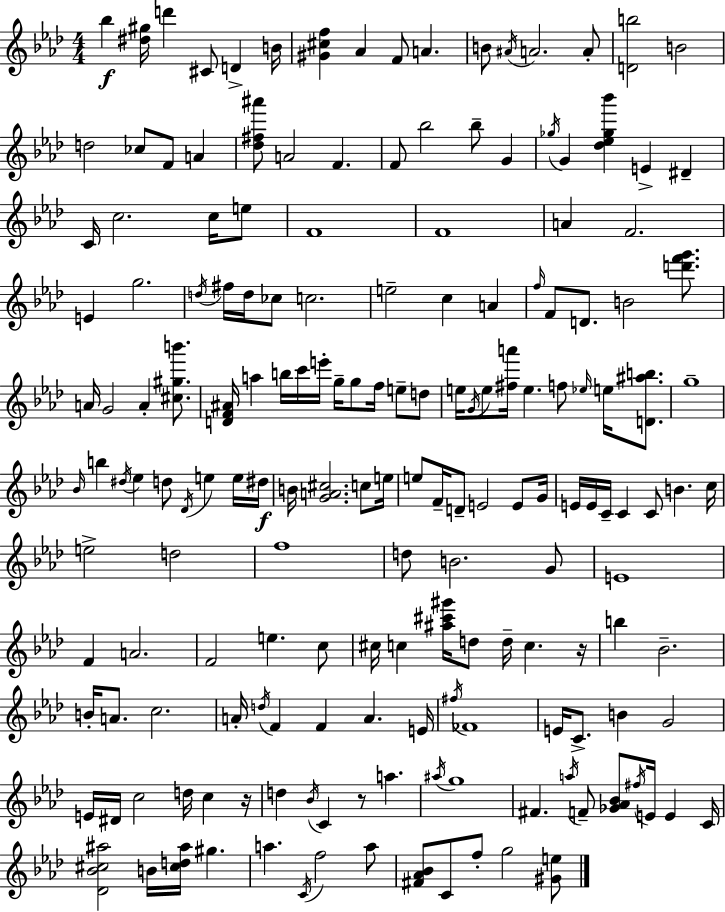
{
  \clef treble
  \numericTimeSignature
  \time 4/4
  \key f \minor
  bes''4\f <dis'' gis''>16 d'''4 cis'8 d'4-> b'16 | <gis' cis'' f''>4 aes'4 f'8 a'4. | b'8 \acciaccatura { ais'16 } a'2. a'8-. | <d' b''>2 b'2 | \break d''2 ces''8 f'8 a'4 | <des'' fis'' ais'''>8 a'2 f'4. | f'8 bes''2 bes''8-- g'4 | \acciaccatura { ges''16 } g'4 <des'' ees'' ges'' bes'''>4 e'4-> dis'4-- | \break c'16 c''2. c''16 e''8 | f'1 | f'1 | a'4 f'2. | \break e'4 g''2. | \acciaccatura { d''16 } fis''16 d''16 ces''8 c''2. | e''2-- c''4 a'4 | \grace { f''16 } f'8 d'8. b'2 <d''' f''' g'''>8. | \break a'16 g'2 a'4-. <cis'' gis'' b'''>8. | <d' f' ais'>16 a''4 b''16 c'''16 e'''16-. g''16-- g''8 f''16 e''8-- d''8 | e''16 \acciaccatura { g'16 } e''8 <fis'' a'''>16 e''4. f''8 \grace { ees''16 } e''16 <d' ais'' b''>8. | g''1-- | \break \grace { bes'16 } b''4 \acciaccatura { dis''16 } ees''4 d''8 \acciaccatura { des'16 } e''4 e''16 dis''16\f | b'16 <g' a' cis''>2. c''8 e''16 | e''8 f'16-- d'8-- e'2 e'8 g'16 | e'16 e'16 c'16-- c'4 c'8 b'4. c''16 | \break e''2-> d''2 | f''1 | d''8 b'2. g'8 | e'1 | \break f'4 a'2. | f'2 e''4. c''8 | cis''16 c''4 <ais'' cis''' gis'''>16 d''8 d''16-- c''4. r16 | b''4 bes'2.-- | \break b'16-. a'8. c''2. | a'16-. \acciaccatura { d''16 } f'4 f'4 a'4. e'16 | \acciaccatura { fis''16 } fes'1 | e'16 c'8.-> b'4 g'2 | \break e'16 dis'16 c''2 d''16 c''4 r16 | d''4 \acciaccatura { bes'16 } c'4 r8 a''4. | \acciaccatura { ais''16 } g''1 | fis'4. \acciaccatura { a''16 } f'8-- <ges' aes' bes'>8 \acciaccatura { fis''16 } e'16 e'4 c'16 | \break <des' bes' cis'' ais''>2 b'16 <cis'' d'' ais''>16 gis''4. | a''4. \acciaccatura { c'16 } f''2 a''8 | <fis' aes' bes'>8 c'8 f''8-. g''2 <gis' e''>8 | \bar "|."
}